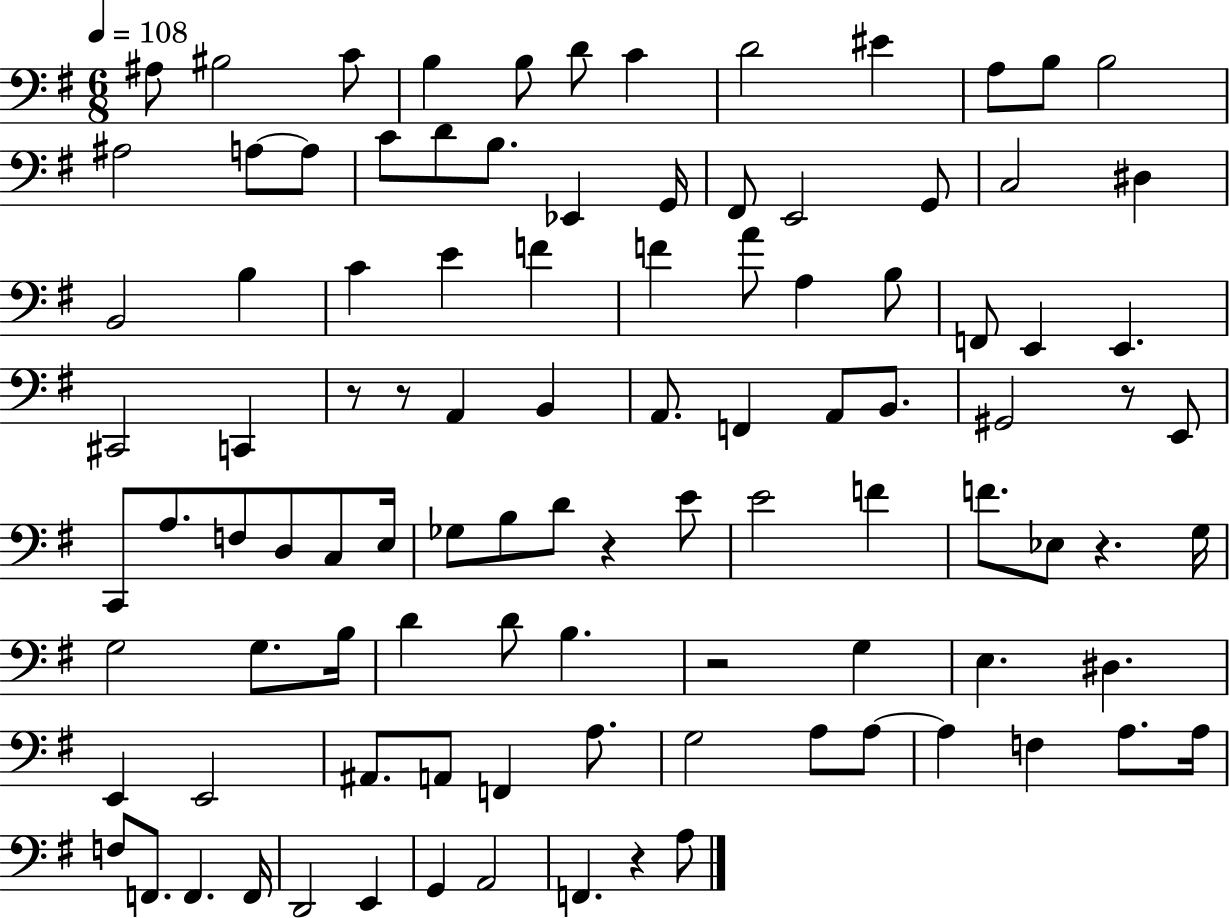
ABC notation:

X:1
T:
M:6/8
L:1/8
Q:1/4=108
K:G clef=bass
^A, ^B,4 C | B,2 B, D C2 | D4 ^E2 | A, B, B,4 |
^A,4 =A,- =A, | C D B,3/2 _E,,2 G,,/2 | F,, E,,4 G,, | C,4 ^D,2 |
B,,4 B,2 | C2 E2 =F2 | =F2 A A,2 B, | =F,, E,,2 E,,3 |
^C,,4 =C,,2 | z z A,,2 B,,2 | A,,3/2 =F,,2 A,, B,,3/2 | ^G,,4 z E,, |
C,, A,3/2 =F, D, C, E,/2 | _G, B, D z2 E | E4 =F2 | =F3/2 _E, z3 G,/2 |
G,4 G,3/2 B,/2 | D2 D B,3 | z4 G,2 | E,3 ^D,3 |
E,,2 E,,4 | ^A,,3/2 =A,, =F,,2 =A,3/2 | G,4 A, A,- | A,2 =F,2 A,3/2 A,/2 |
=F, =F,,3/2 =F,,3 =F,,/2 | D,,4 E,,2 | G,,2 A,,4 | =F,,3 z2 A, |]